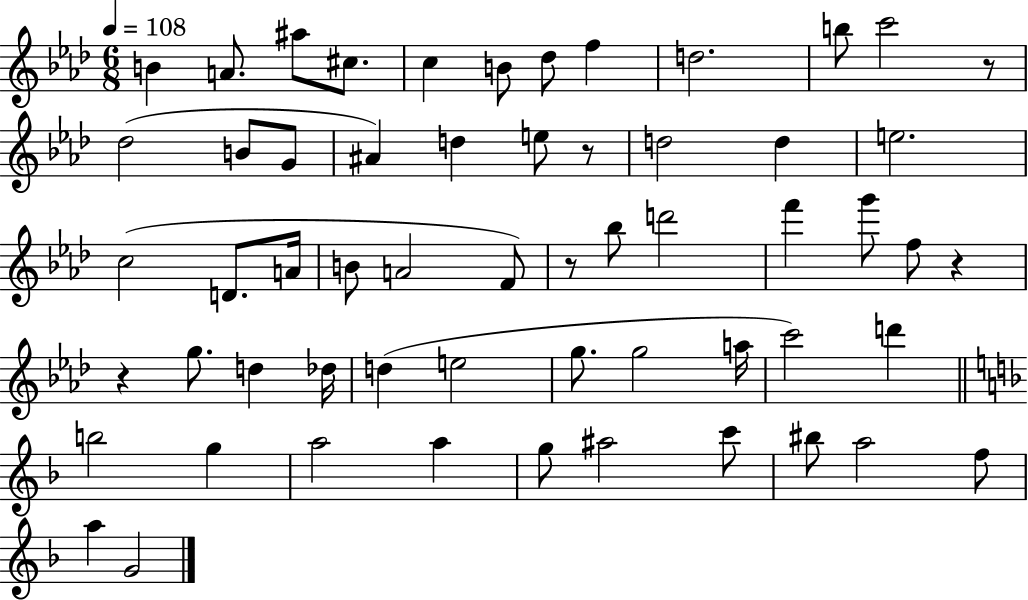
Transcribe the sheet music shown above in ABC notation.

X:1
T:
M:6/8
L:1/8
Q:1/4=108
K:Ab
=B2 =A3/2 ^a ^c3/2 | c2 =B d f2 | =d6 | =b c'4 z |
(d4 =B G | ^A2) =d2 =e z | =d4 =d2 | =e6 |
(c4 =D3/2 =A/2 | =B =A4 F) | z b =d'4 | f'2 g' f z2 |
z2 g3/2 =d2 _d/2 | (=d2 =e4 | g3/2 g4 =a/2 | c'4) =d'2 ||
K:F
=b4 g2 | a4 a2 | g ^a4 c' | ^b a4 f |
a2 G4 |]